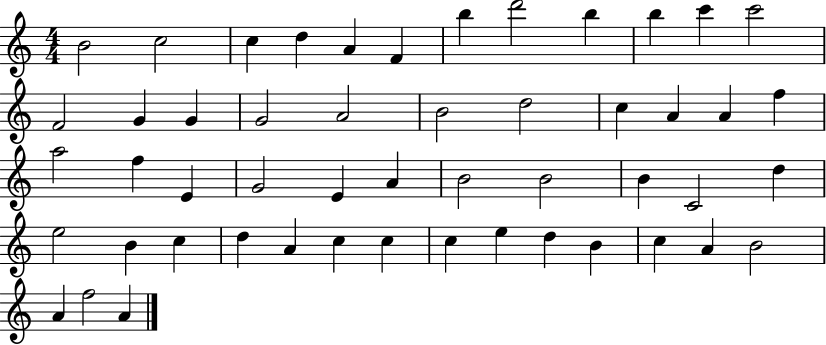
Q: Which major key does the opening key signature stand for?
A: C major